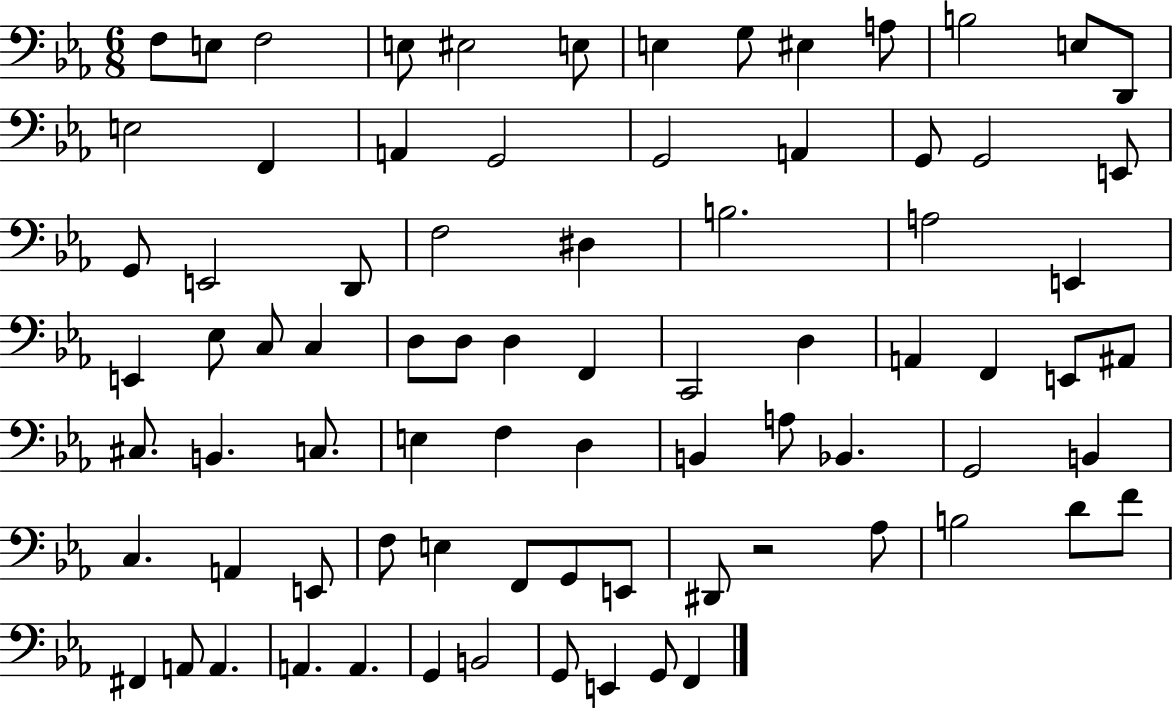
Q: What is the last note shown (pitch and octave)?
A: F2